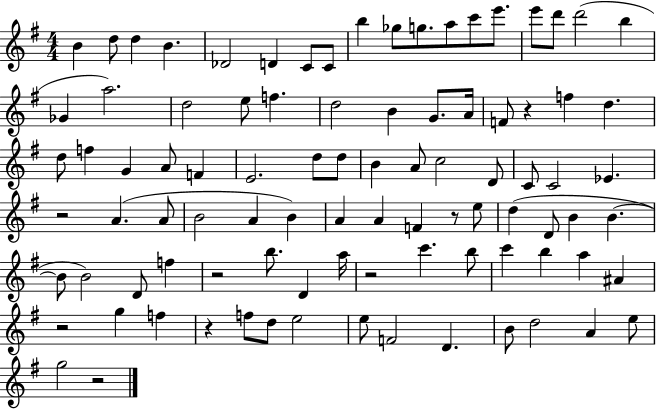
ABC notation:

X:1
T:
M:4/4
L:1/8
K:G
B2 d d2 B3 | _D4 =D2 C C | b2 _g =g3/2 a c' e'3/2 | e' d' (d'4 b2 |
_G2 a6) | d4 e =f3 | d4 B2 G3/2 A/2 | =F z2 =f2 d3 |
d =f2 G2 A =F2 | E6 d d | B2 A c4 D | C C4 _E3 |
z4 (A3 A | B4 A2 B2) | A2 A2 =F2 z e | (d2 D B2 B3- |
B B4) D =f2 | z4 b3/2 D2 a/2 | z4 c'3 b | c'2 b2 a2 ^A2 |
z4 g2 =f2 | z2 =f d e4 | e =F4 D3 | B d4 A2 e |
g4 z4 |]